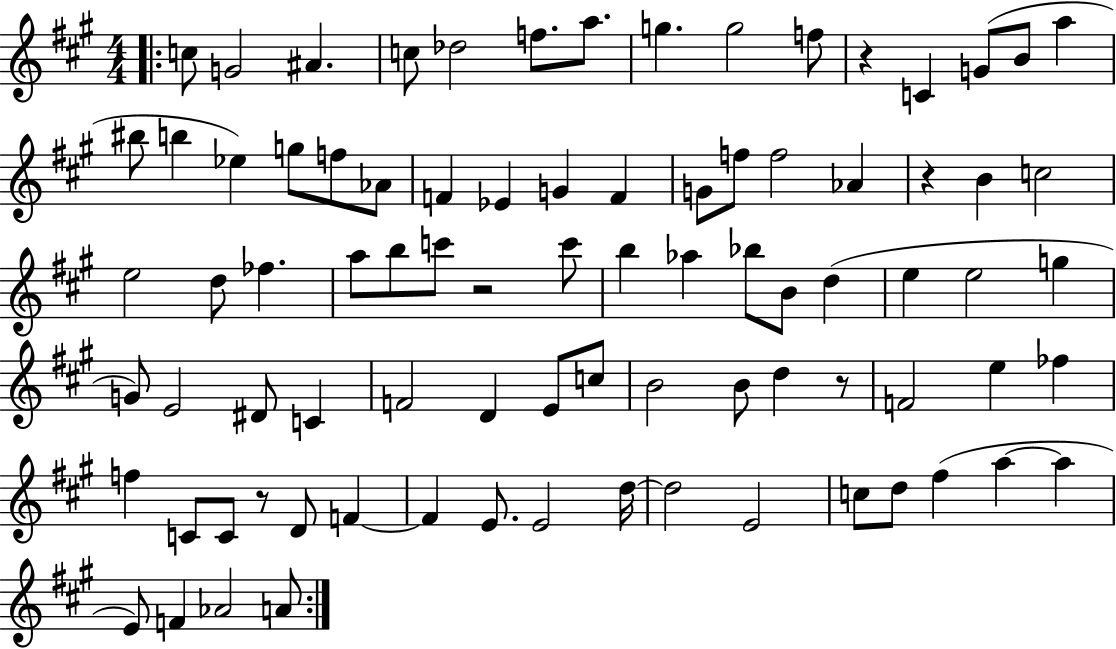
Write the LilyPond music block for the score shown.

{
  \clef treble
  \numericTimeSignature
  \time 4/4
  \key a \major
  \repeat volta 2 { \bar ".|:" c''8 g'2 ais'4. | c''8 des''2 f''8. a''8. | g''4. g''2 f''8 | r4 c'4 g'8( b'8 a''4 | \break bis''8 b''4 ees''4) g''8 f''8 aes'8 | f'4 ees'4 g'4 f'4 | g'8 f''8 f''2 aes'4 | r4 b'4 c''2 | \break e''2 d''8 fes''4. | a''8 b''8 c'''8 r2 c'''8 | b''4 aes''4 bes''8 b'8 d''4( | e''4 e''2 g''4 | \break g'8) e'2 dis'8 c'4 | f'2 d'4 e'8 c''8 | b'2 b'8 d''4 r8 | f'2 e''4 fes''4 | \break f''4 c'8 c'8 r8 d'8 f'4~ | f'4 e'8. e'2 d''16~ | d''2 e'2 | c''8 d''8 fis''4( a''4~ a''4 | \break e'8) f'4 aes'2 a'8 | }
}